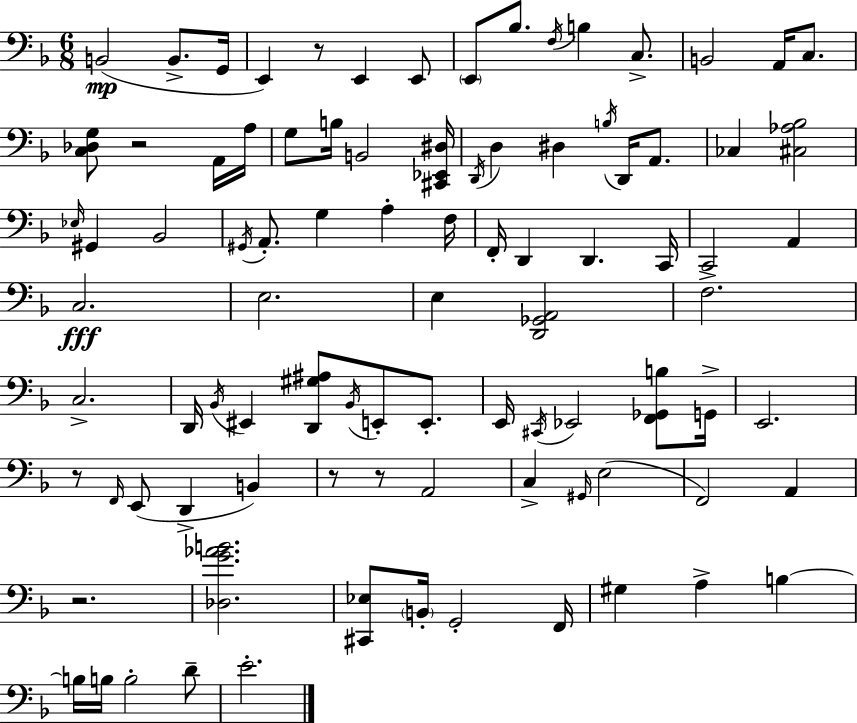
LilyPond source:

{
  \clef bass
  \numericTimeSignature
  \time 6/8
  \key d \minor
  b,2(\mp b,8.-> g,16 | e,4) r8 e,4 e,8 | \parenthesize e,8 bes8. \acciaccatura { f16 } b4 c8.-> | b,2 a,16 c8. | \break <c des g>8 r2 a,16 a16 | g8 b16 b,2 <cis, ees, dis>16 | \acciaccatura { d,16 } d4 dis4 \acciaccatura { b16 } d,16 a,8. | ces4 <cis aes bes>2 | \break \grace { ees16 } gis,4 bes,2 | \acciaccatura { gis,16 } a,8.-. g4 a4-. f16 | f,16-. d,4 d,4. c,16 | c,2 a,4 | \break c2.\fff | e2. | e4 <d, ges, a,>2 | f2.-> | \break c2.-> | d,16 \acciaccatura { bes,16 } eis,4 <d, gis ais>8 \acciaccatura { bes,16 } e,8-. e,8.-. | e,16 \acciaccatura { cis,16 } ees,2 <f, ges, b>8 g,16-> | e,2. | \break r8 \grace { f,16 }( e,8 d,4-> b,4) | r8 r8 a,2 | c4-> \grace { gis,16 }( e2 | f,2) a,4 | \break r2. | <des g' aes' b'>2. | <cis, ees>8 \parenthesize b,16-. g,2-. f,16 | gis4 a4-> b4~ | \break b16 b16 b2-. d'8-- | e'2.-. | \bar "|."
}